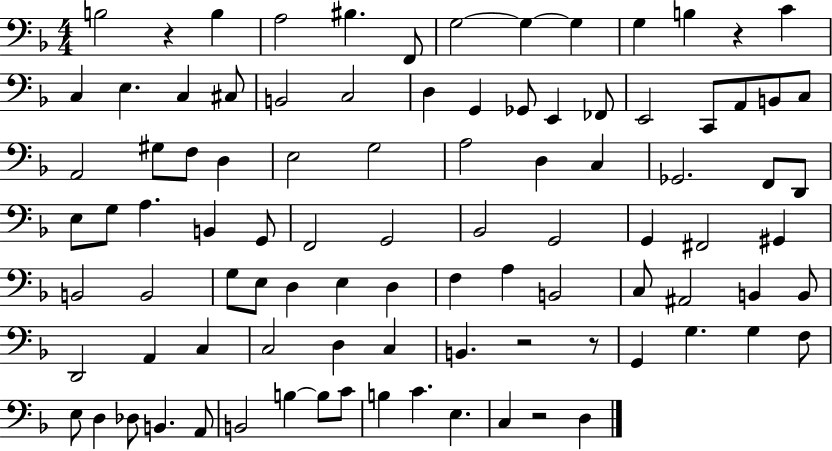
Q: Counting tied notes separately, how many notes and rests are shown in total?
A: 95